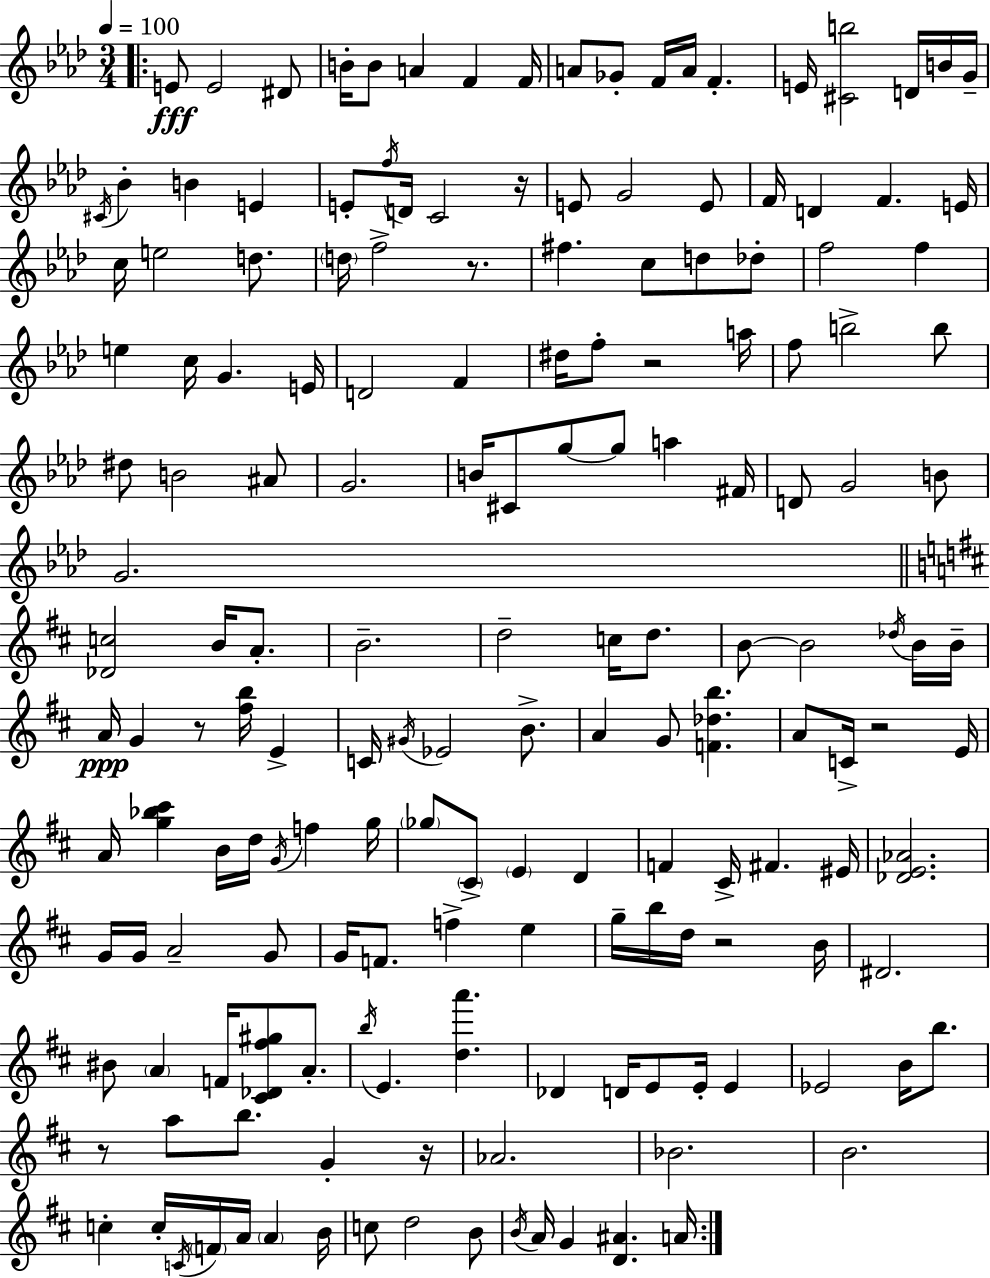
E4/e E4/h D#4/e B4/s B4/e A4/q F4/q F4/s A4/e Gb4/e F4/s A4/s F4/q. E4/s [C#4,B5]/h D4/s B4/s G4/s {C#4/s} Bb4/q B4/q E4/q E4/e {F5/s} D4/s C4/h R/s E4/e G4/h E4/e F4/s D4/q F4/q. E4/s C5/s E5/h D5/e. D5/s F5/h R/e. F#5/q. C5/e D5/e Db5/e F5/h F5/q E5/q C5/s G4/q. E4/s D4/h F4/q D#5/s F5/e R/h A5/s F5/e B5/h B5/e D#5/e B4/h A#4/e G4/h. B4/s C#4/e G5/e G5/e A5/q F#4/s D4/e G4/h B4/e G4/h. [Db4,C5]/h B4/s A4/e. B4/h. D5/h C5/s D5/e. B4/e B4/h {Db5/s} B4/s B4/s A4/s G4/q R/e [F#5,B5]/s E4/q C4/s {G#4/s} Eb4/h B4/e. A4/q G4/e [F4,Db5,B5]/q. A4/e C4/s R/h E4/s A4/s [G5,Bb5,C#6]/q B4/s D5/s {G4/s} F5/q G5/s Gb5/e C#4/e E4/q D4/q F4/q C#4/s F#4/q. E#4/s [Db4,E4,Ab4]/h. G4/s G4/s A4/h G4/e G4/s F4/e. F5/q E5/q G5/s B5/s D5/s R/h B4/s D#4/h. B#4/e A4/q F4/s [C#4,Db4,F#5,G#5]/e A4/e. {B5/s} E4/q. [D5,A6]/q. Db4/q D4/s E4/e E4/s E4/q Eb4/h B4/s B5/e. R/e A5/e B5/e. G4/q R/s Ab4/h. Bb4/h. B4/h. C5/q C5/s {C4/s} F4/s A4/s A4/q B4/s C5/e D5/h B4/e {B4/s} A4/s G4/q [D4,A#4]/q. A4/s